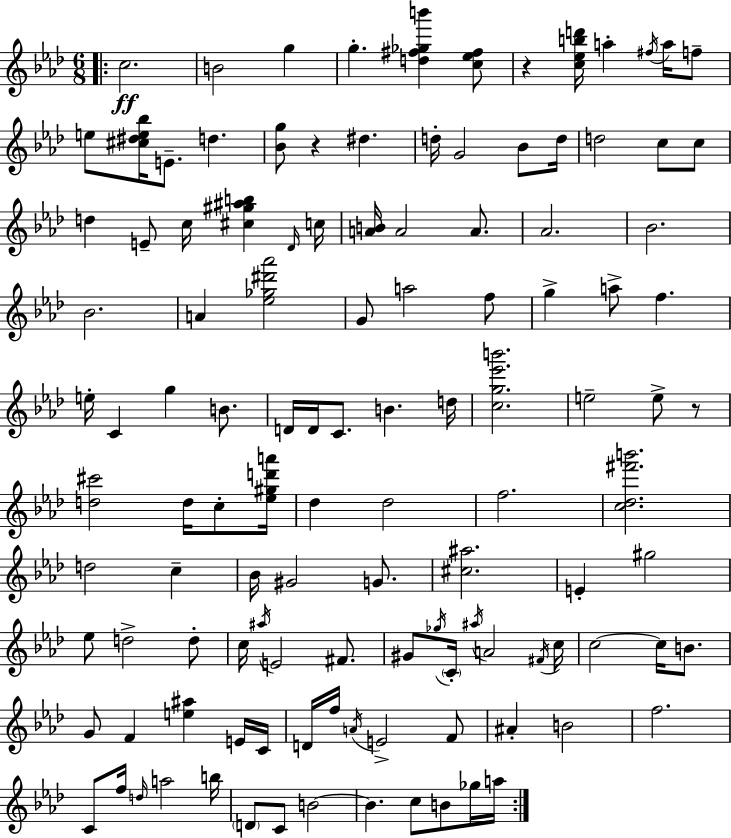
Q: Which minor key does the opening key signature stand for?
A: F minor